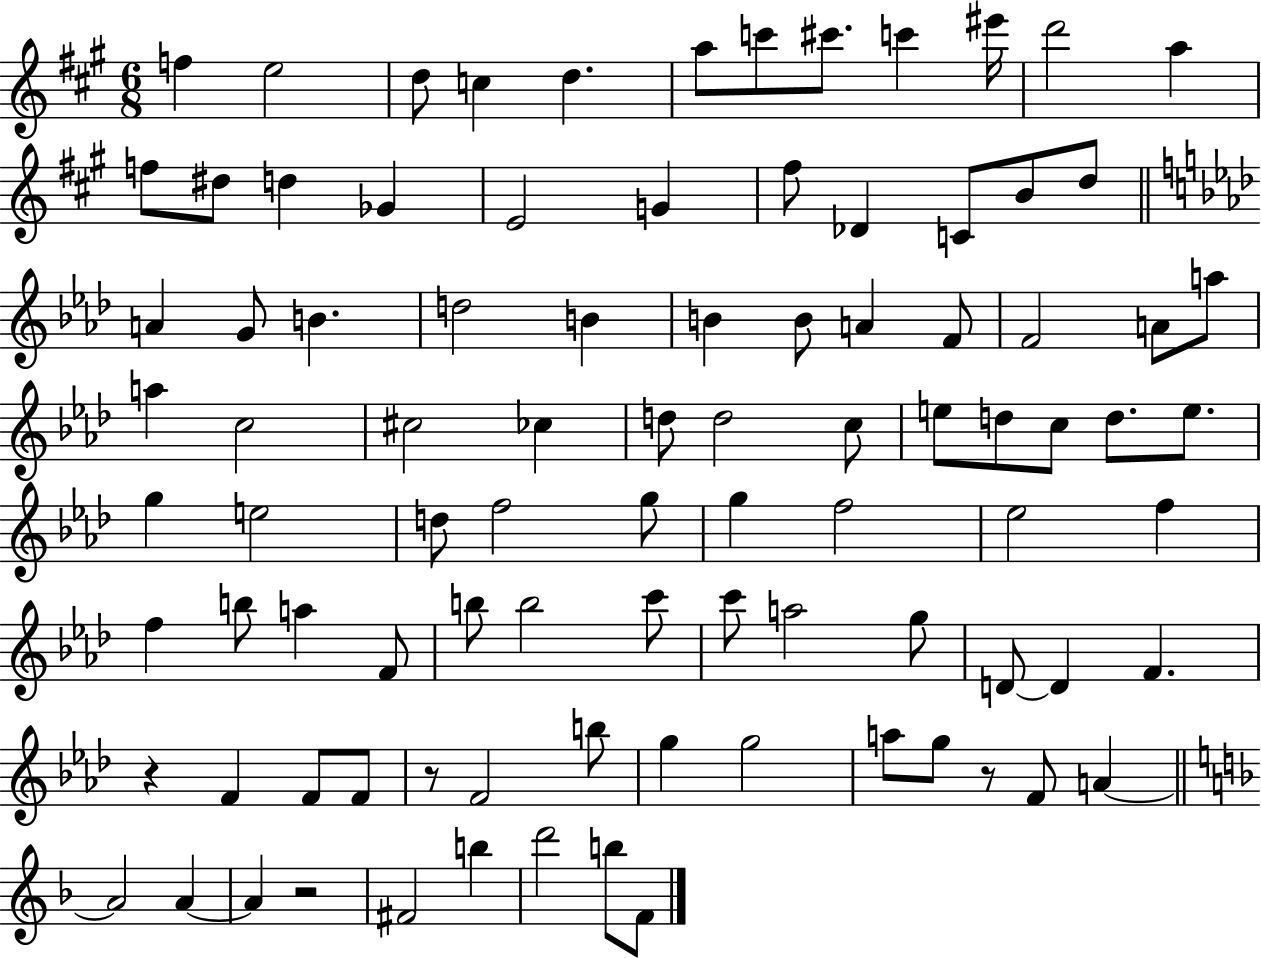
{
  \clef treble
  \numericTimeSignature
  \time 6/8
  \key a \major
  f''4 e''2 | d''8 c''4 d''4. | a''8 c'''8 cis'''8. c'''4 eis'''16 | d'''2 a''4 | \break f''8 dis''8 d''4 ges'4 | e'2 g'4 | fis''8 des'4 c'8 b'8 d''8 | \bar "||" \break \key f \minor a'4 g'8 b'4. | d''2 b'4 | b'4 b'8 a'4 f'8 | f'2 a'8 a''8 | \break a''4 c''2 | cis''2 ces''4 | d''8 d''2 c''8 | e''8 d''8 c''8 d''8. e''8. | \break g''4 e''2 | d''8 f''2 g''8 | g''4 f''2 | ees''2 f''4 | \break f''4 b''8 a''4 f'8 | b''8 b''2 c'''8 | c'''8 a''2 g''8 | d'8~ d'4 f'4. | \break r4 f'4 f'8 f'8 | r8 f'2 b''8 | g''4 g''2 | a''8 g''8 r8 f'8 a'4~ | \break \bar "||" \break \key f \major a'2 a'4~ | a'4 r2 | fis'2 b''4 | d'''2 b''8 f'8 | \break \bar "|."
}